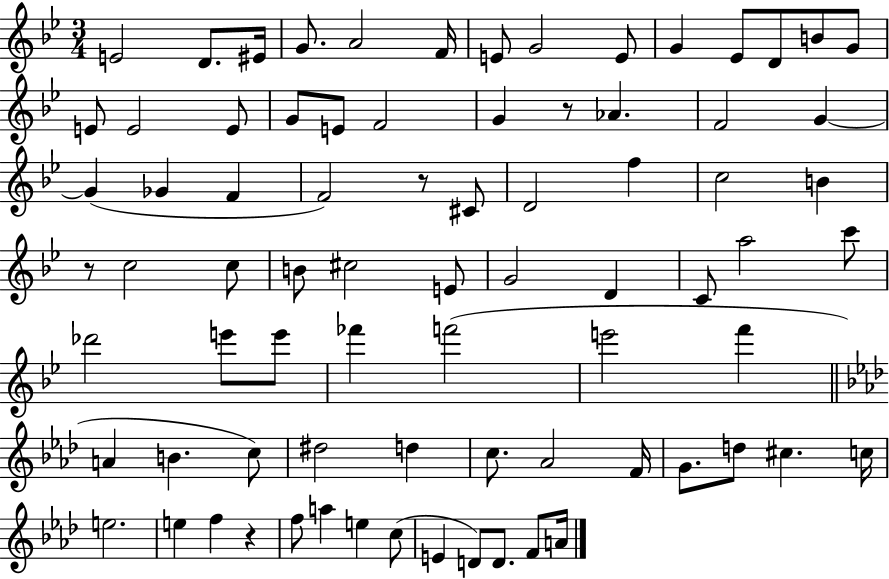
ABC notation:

X:1
T:
M:3/4
L:1/8
K:Bb
=E4 D3/2 ^E/2 | G3/2 A4 F/2 | =E G4 =E | G2 E D =B G |
=E =E4 =E | G =E F4 | G2 z _A3 | F4 G2- |
(G2 _G2 F2 | F4) z ^C | D4 f2 | c4 =B2 |
z c4 c | =B ^c4 =E | G4 D2 | C a4 c' |
_d'4 =e' =e' | _f'2 (=f'4 | =e'4 f'2 ||
K:Ab
=A2 =B3 c) | ^d4 =d2 | c3/2 A4 F/2 | G3/2 =d ^c3 =c/2 |
=e6 | =e2 f2 z2 | f =a2 =e2 (c | =E2 =D) =D3/2 F =A/2 |]